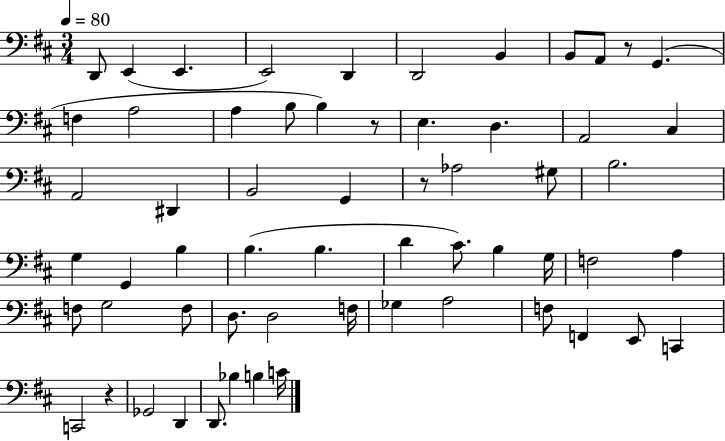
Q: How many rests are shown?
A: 4